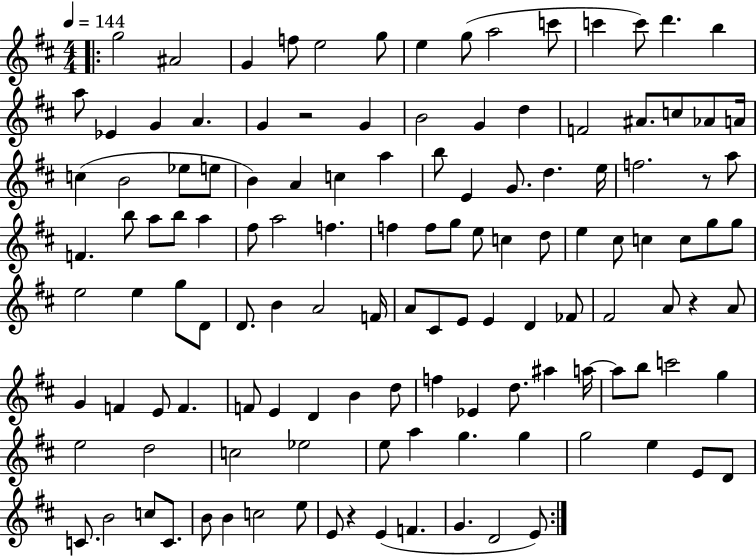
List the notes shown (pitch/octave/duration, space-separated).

G5/h A#4/h G4/q F5/e E5/h G5/e E5/q G5/e A5/h C6/e C6/q C6/e D6/q. B5/q A5/e Eb4/q G4/q A4/q. G4/q R/h G4/q B4/h G4/q D5/q F4/h A#4/e. C5/e Ab4/e A4/s C5/q B4/h Eb5/e E5/e B4/q A4/q C5/q A5/q B5/e E4/q G4/e. D5/q. E5/s F5/h. R/e A5/e F4/q. B5/e A5/e B5/e A5/q F#5/e A5/h F5/q. F5/q F5/e G5/e E5/e C5/q D5/e E5/q C#5/e C5/q C5/e G5/e G5/e E5/h E5/q G5/e D4/e D4/e. B4/q A4/h F4/s A4/e C#4/e E4/e E4/q D4/q Fb4/e F#4/h A4/e R/q A4/e G4/q F4/q E4/e F4/q. F4/e E4/q D4/q B4/q D5/e F5/q Eb4/q D5/e. A#5/q A5/s A5/e B5/e C6/h G5/q E5/h D5/h C5/h Eb5/h E5/e A5/q G5/q. G5/q G5/h E5/q E4/e D4/e C4/e. B4/h C5/e C4/e. B4/e B4/q C5/h E5/e E4/e R/q E4/q F4/q. G4/q. D4/h E4/e